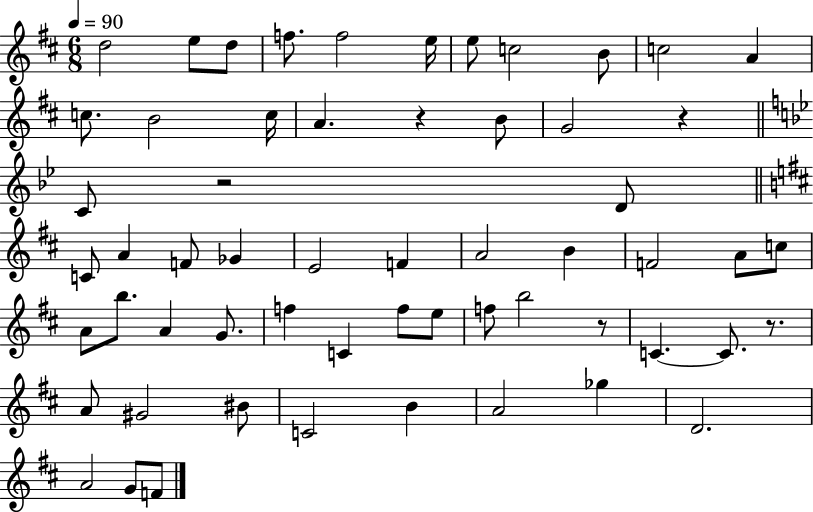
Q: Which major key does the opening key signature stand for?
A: D major